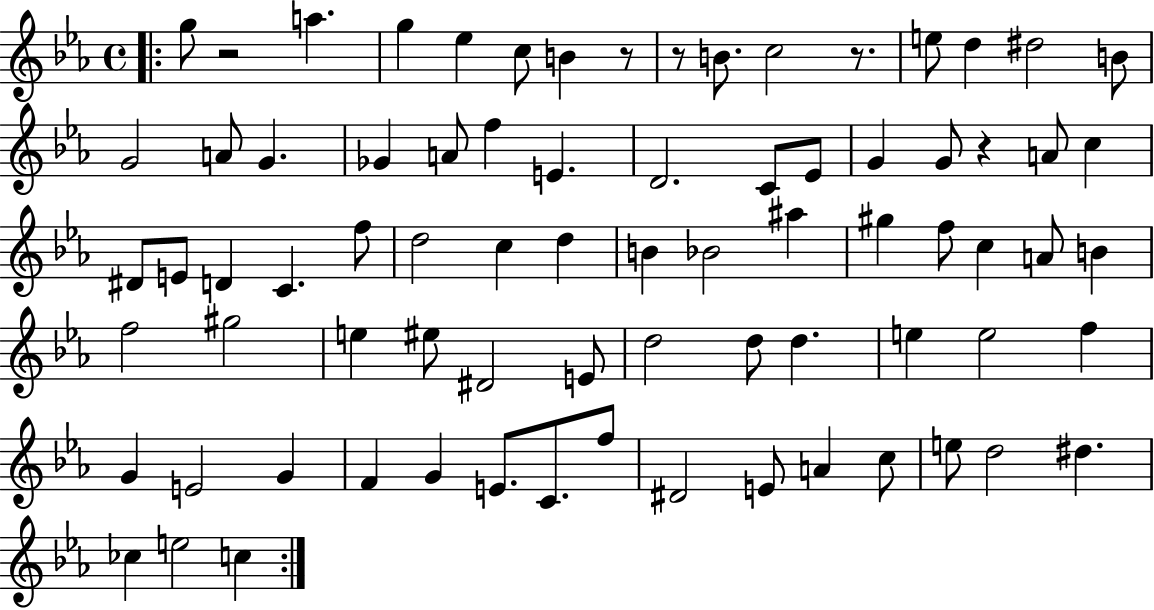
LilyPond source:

{
  \clef treble
  \time 4/4
  \defaultTimeSignature
  \key ees \major
  \repeat volta 2 { \bar ".|:" g''8 r2 a''4. | g''4 ees''4 c''8 b'4 r8 | r8 b'8. c''2 r8. | e''8 d''4 dis''2 b'8 | \break g'2 a'8 g'4. | ges'4 a'8 f''4 e'4. | d'2. c'8 ees'8 | g'4 g'8 r4 a'8 c''4 | \break dis'8 e'8 d'4 c'4. f''8 | d''2 c''4 d''4 | b'4 bes'2 ais''4 | gis''4 f''8 c''4 a'8 b'4 | \break f''2 gis''2 | e''4 eis''8 dis'2 e'8 | d''2 d''8 d''4. | e''4 e''2 f''4 | \break g'4 e'2 g'4 | f'4 g'4 e'8. c'8. f''8 | dis'2 e'8 a'4 c''8 | e''8 d''2 dis''4. | \break ces''4 e''2 c''4 | }
}